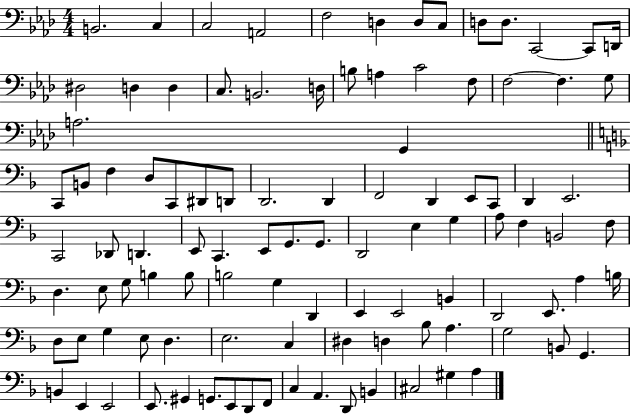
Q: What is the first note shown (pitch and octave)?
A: B2